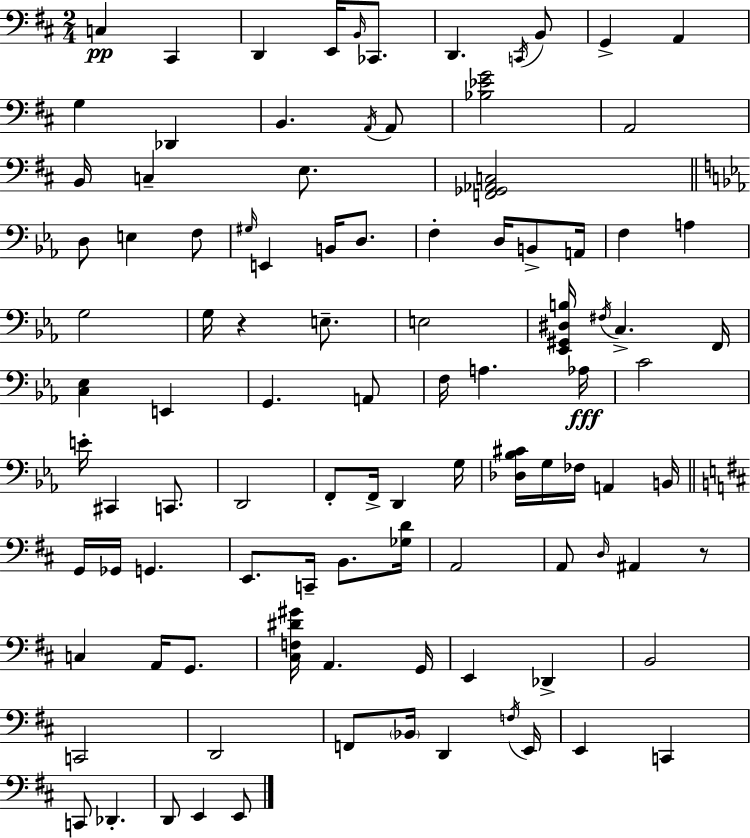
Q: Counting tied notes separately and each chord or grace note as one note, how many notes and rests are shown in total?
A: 100